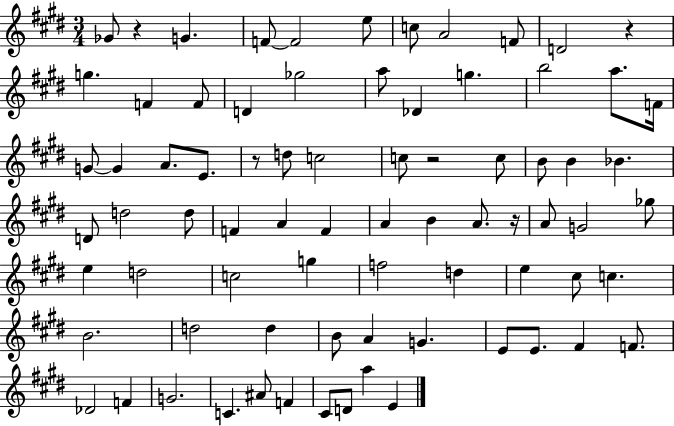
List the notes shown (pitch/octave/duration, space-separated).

Gb4/e R/q G4/q. F4/e F4/h E5/e C5/e A4/h F4/e D4/h R/q G5/q. F4/q F4/e D4/q Gb5/h A5/e Db4/q G5/q. B5/h A5/e. F4/s G4/e G4/q A4/e. E4/e. R/e D5/e C5/h C5/e R/h C5/e B4/e B4/q Bb4/q. D4/e D5/h D5/e F4/q A4/q F4/q A4/q B4/q A4/e. R/s A4/e G4/h Gb5/e E5/q D5/h C5/h G5/q F5/h D5/q E5/q C#5/e C5/q. B4/h. D5/h D5/q B4/e A4/q G4/q. E4/e E4/e. F#4/q F4/e. Db4/h F4/q G4/h. C4/q. A#4/e F4/q C#4/e D4/e A5/q E4/q